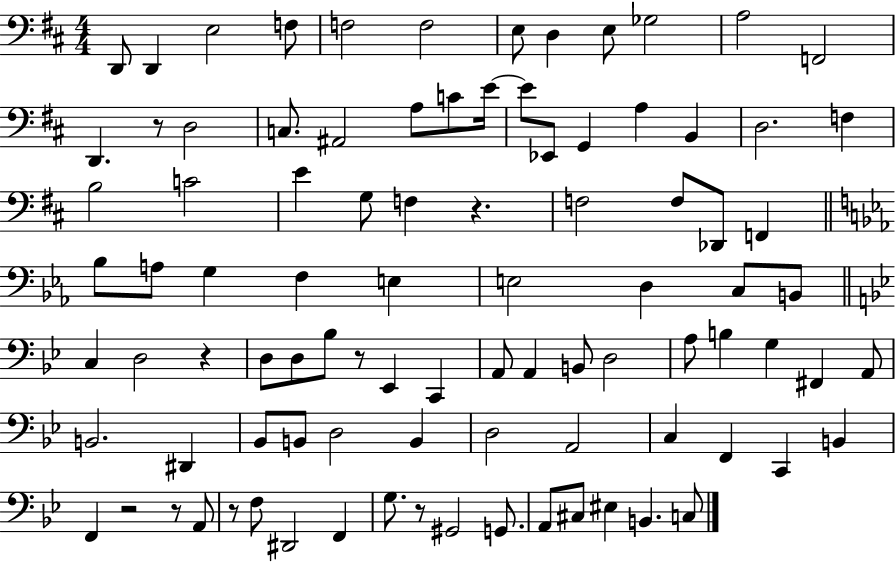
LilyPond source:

{
  \clef bass
  \numericTimeSignature
  \time 4/4
  \key d \major
  d,8 d,4 e2 f8 | f2 f2 | e8 d4 e8 ges2 | a2 f,2 | \break d,4. r8 d2 | c8. ais,2 a8 c'8 e'16~ | e'8 ees,8 g,4 a4 b,4 | d2. f4 | \break b2 c'2 | e'4 g8 f4 r4. | f2 f8 des,8 f,4 | \bar "||" \break \key ees \major bes8 a8 g4 f4 e4 | e2 d4 c8 b,8 | \bar "||" \break \key bes \major c4 d2 r4 | d8 d8 bes8 r8 ees,4 c,4 | a,8 a,4 b,8 d2 | a8 b4 g4 fis,4 a,8 | \break b,2. dis,4 | bes,8 b,8 d2 b,4 | d2 a,2 | c4 f,4 c,4 b,4 | \break f,4 r2 r8 a,8 | r8 f8 dis,2 f,4 | g8. r8 gis,2 g,8. | a,8 cis8 eis4 b,4. c8 | \break \bar "|."
}